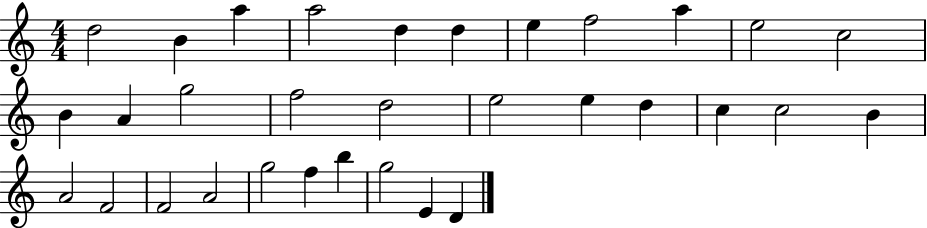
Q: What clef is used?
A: treble